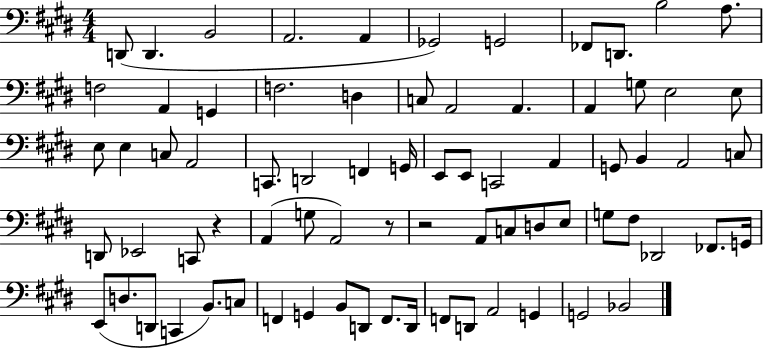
{
  \clef bass
  \numericTimeSignature
  \time 4/4
  \key e \major
  d,8( d,4. b,2 | a,2. a,4 | ges,2) g,2 | fes,8 d,8. b2 a8. | \break f2 a,4 g,4 | f2. d4 | c8 a,2 a,4. | a,4 g8 e2 e8 | \break e8 e4 c8 a,2 | c,8. d,2 f,4 g,16 | e,8 e,8 c,2 a,4 | g,8 b,4 a,2 c8 | \break d,8 ees,2 c,8 r4 | a,4( g8 a,2) r8 | r2 a,8 c8 d8 e8 | g8 fis8 des,2 fes,8. g,16 | \break e,8( d8. d,8 c,4 b,8.) c8 | f,4 g,4 b,8 d,8 f,8. d,16 | f,8 d,8 a,2 g,4 | g,2 bes,2 | \break \bar "|."
}